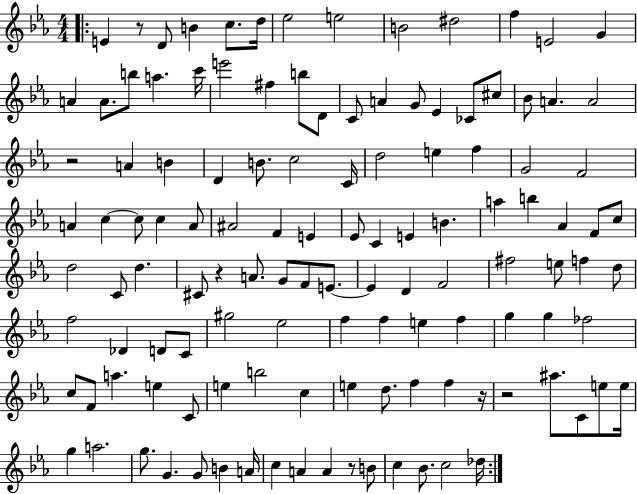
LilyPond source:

{
  \clef treble
  \numericTimeSignature
  \time 4/4
  \key ees \major
  \repeat volta 2 { \bar ".|:" e'4 r8 d'8 b'4 c''8. d''16 | ees''2 e''2 | b'2 dis''2 | f''4 e'2 g'4 | \break a'4 a'8. b''8 a''4. c'''16 | e'''2 fis''4 b''8 d'8 | c'8 a'4 g'8 ees'4 ces'8 cis''8 | bes'8 a'4. a'2 | \break r2 a'4 b'4 | d'4 b'8. c''2 c'16 | d''2 e''4 f''4 | g'2 f'2 | \break a'4 c''4~ c''8 c''4 a'8 | ais'2 f'4 e'4 | ees'8 c'4 e'4 b'4. | a''4 b''4 aes'4 f'8 c''8 | \break d''2 c'8 d''4. | cis'8 r4 a'8. g'8 f'8 e'8.~ | e'4 d'4 f'2 | fis''2 e''8 f''4 d''8 | \break f''2 des'4 d'8 c'8 | gis''2 ees''2 | f''4 f''4 e''4 f''4 | g''4 g''4 fes''2 | \break c''8 f'8 a''4. e''4 c'8 | e''4 b''2 c''4 | e''4 d''8. f''4 f''4 r16 | r2 ais''8. c'8 e''8 e''16 | \break g''4 a''2. | g''8. g'4. g'8 b'4 a'16 | c''4 a'4 a'4 r8 b'8 | c''4 bes'8. c''2 des''16 | \break }
}